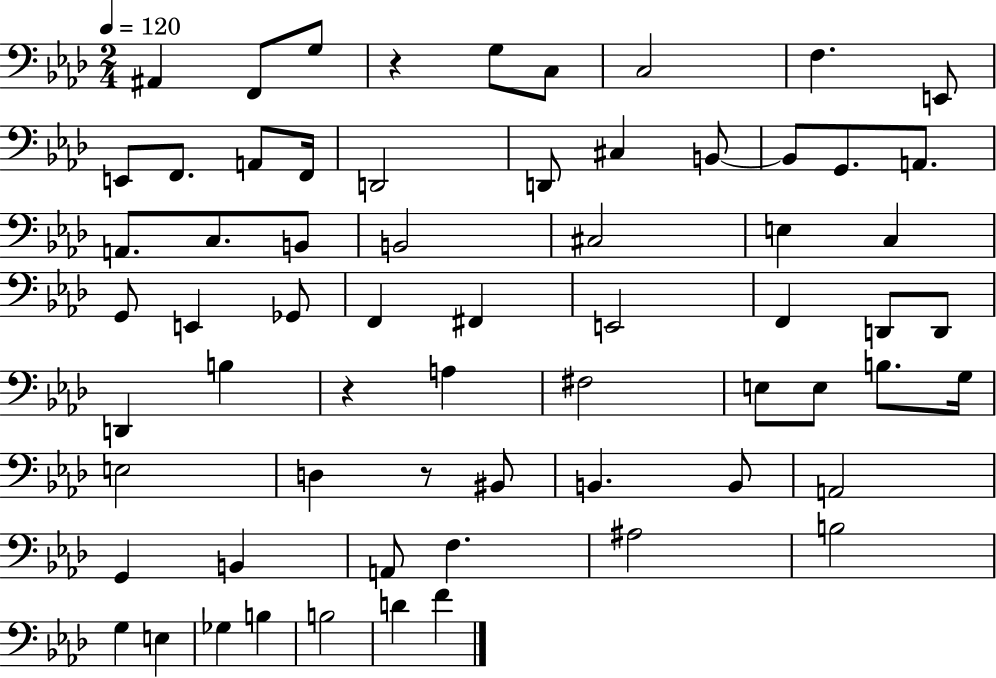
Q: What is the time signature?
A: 2/4